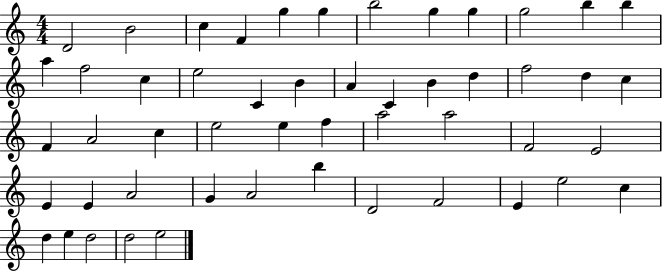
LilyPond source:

{
  \clef treble
  \numericTimeSignature
  \time 4/4
  \key c \major
  d'2 b'2 | c''4 f'4 g''4 g''4 | b''2 g''4 g''4 | g''2 b''4 b''4 | \break a''4 f''2 c''4 | e''2 c'4 b'4 | a'4 c'4 b'4 d''4 | f''2 d''4 c''4 | \break f'4 a'2 c''4 | e''2 e''4 f''4 | a''2 a''2 | f'2 e'2 | \break e'4 e'4 a'2 | g'4 a'2 b''4 | d'2 f'2 | e'4 e''2 c''4 | \break d''4 e''4 d''2 | d''2 e''2 | \bar "|."
}